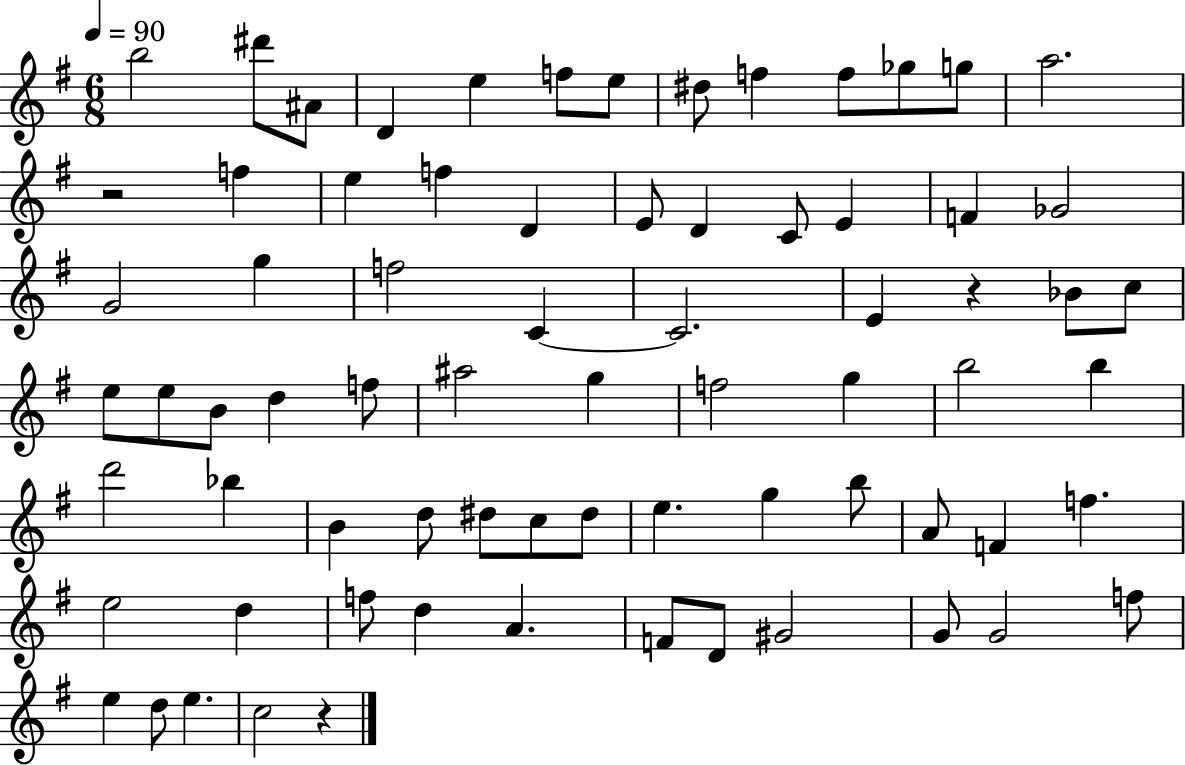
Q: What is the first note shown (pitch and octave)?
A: B5